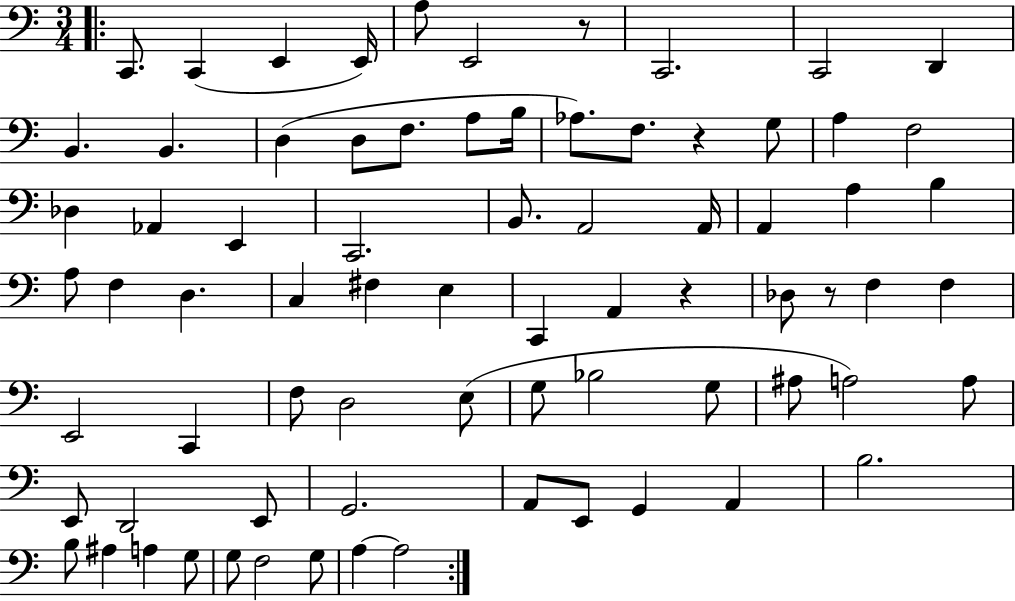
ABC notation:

X:1
T:
M:3/4
L:1/8
K:C clef=bass
|: C,,3/2 (C,,2 E,,2 E,,/2) | A, E,,4 z | C,,6 | C,,4 D,,2 |
B,,3 B,,3 | (D,2 D, F,3/2 A, B,/2 | _A,3/2) F,3/2 z2 G, | A,2 F,4 |
_D,2 _A,,2 E,,2 | C,,6 | B,,3/2 A,,4 A,,/2 | A,,2 A,2 B,2 |
A, F,2 D,3 | C,2 ^F,2 E,2 | C,,2 A,,2 z2 | _D, z F,2 F,2 |
E,,4 C,,2 | F, D,4 (E, | G, _B,4 G, | ^A, =A,4) =A, |
E,, D,,4 E,, | G,,6 | A,, E,, G,,2 A,,2 | B,6 |
B, ^A,2 =A,2 G, | G, F,4 G, | A,2- A,4 :|